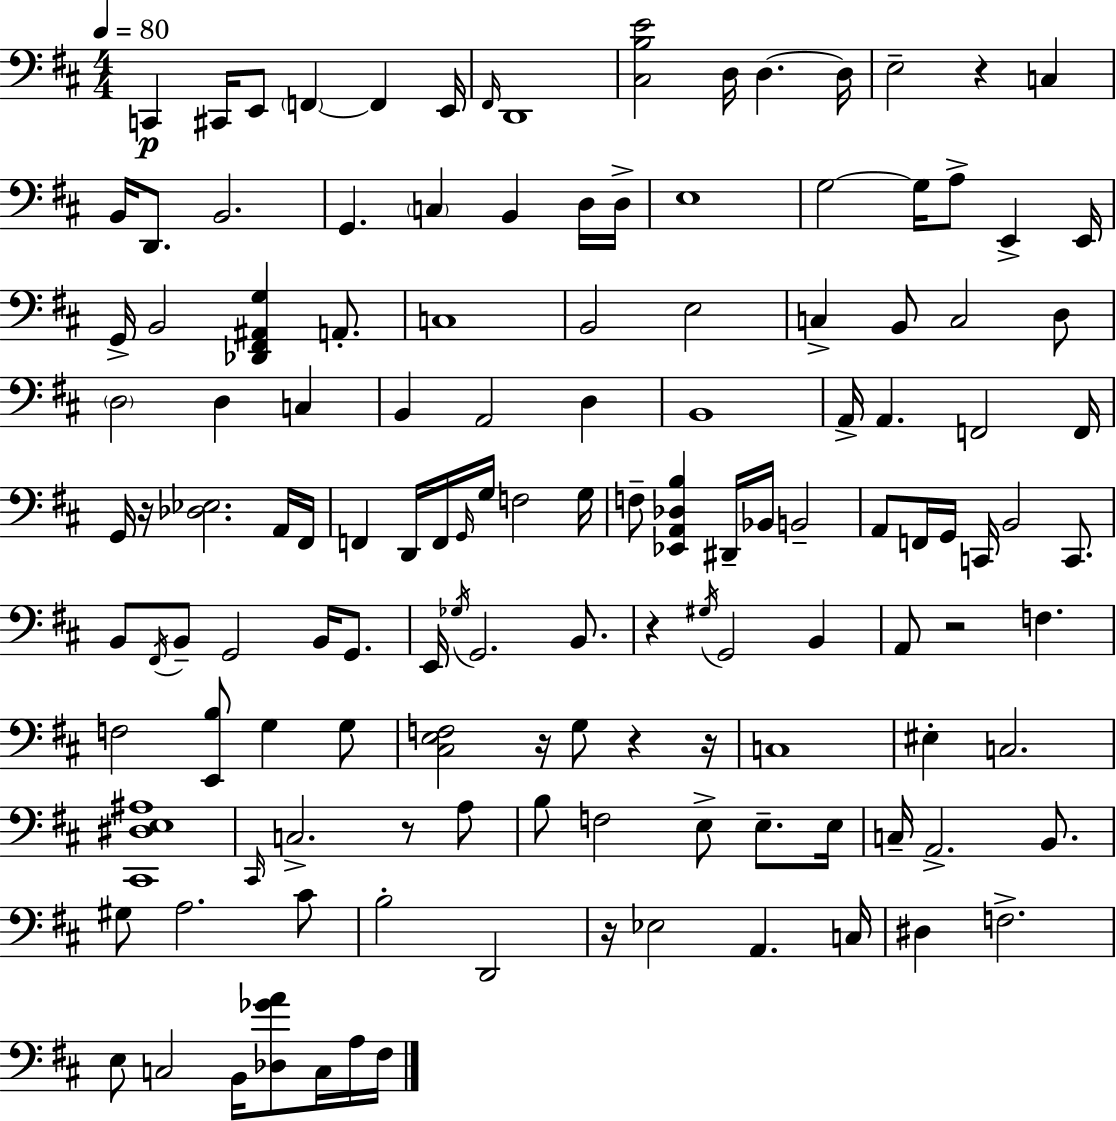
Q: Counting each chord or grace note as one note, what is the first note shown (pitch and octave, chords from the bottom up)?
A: C2